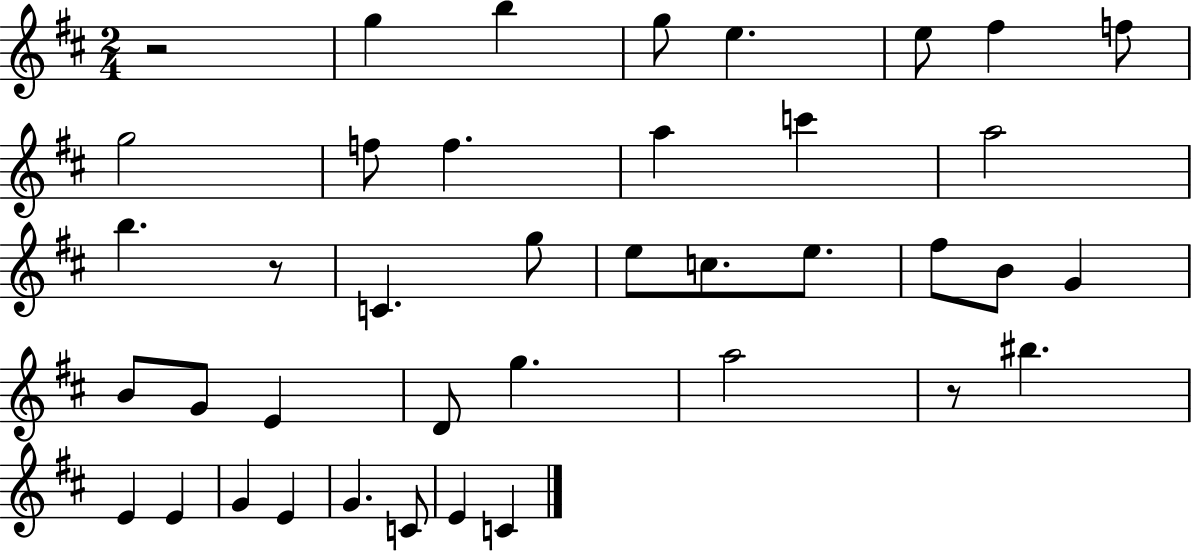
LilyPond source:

{
  \clef treble
  \numericTimeSignature
  \time 2/4
  \key d \major
  r2 | g''4 b''4 | g''8 e''4. | e''8 fis''4 f''8 | \break g''2 | f''8 f''4. | a''4 c'''4 | a''2 | \break b''4. r8 | c'4. g''8 | e''8 c''8. e''8. | fis''8 b'8 g'4 | \break b'8 g'8 e'4 | d'8 g''4. | a''2 | r8 bis''4. | \break e'4 e'4 | g'4 e'4 | g'4. c'8 | e'4 c'4 | \break \bar "|."
}